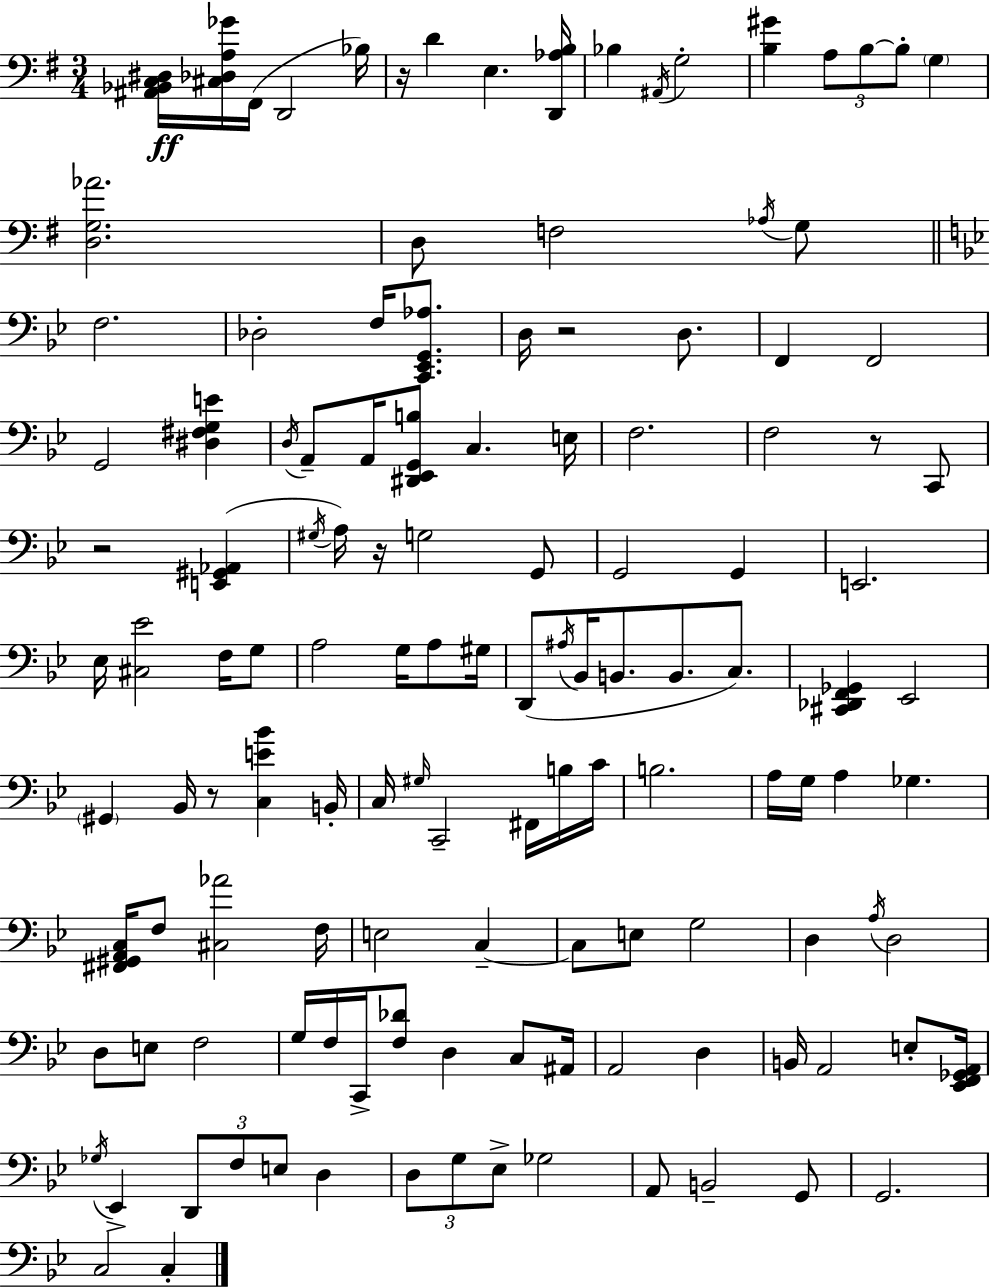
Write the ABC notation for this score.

X:1
T:
M:3/4
L:1/8
K:Em clef=bass
!ff![^A,,_B,,C,^D,]/2 [^C,_D,=A,_G]/2 (F,,/2 =D,,4 _B,/2) | z/2 D2 E,3 [D,,_A,B,]/2 | _B,2 {/^A,,/2} .G,4 | [B,^G]2 (3A, B,- .B, =G,2 |
[D,G,_A]6 | D, =F,4 {/_A,/2} G, ||
K:Bb clef=bass
F,6 | ._D,4 F,/2 [C,,E,,G,,_A,]3/2 | D,/2 z4 D,3/2 | F,,2 F,,4 |
G,,4 [^D,^F,G,=E]2 | {/D,/2} !tenuto!A,, A,,/2 [^D,,E,,G,,=B,] C,3 =E,/2 | F,6 | F,4 z C,, |
z4 ([=E,,^G,,_A,,]2 | {/^G,/2} A,/2) z/2 =G,4 =G,, | G,,4 G,,2 | =E,,6 |
E,/2 [^C,E]4 F,/2 G, | A,4 G,/2 A, ^G,/2 | (D,, {/^A,/2} B,,/2 =B,,3/2 =B,,3/2 C,3/2) | [^C,,_D,,F,,_G,,]2 E,,4 |
^G,,2 B,,/2 z [C,=EB]2 .=B,,/2 | C,/2 {^G,/2} !tenuto!C,,4 ^F,,/2 =B,/2 C/2 | =B,6 | A,/2 G,/2 A,2 _G,3 |
[^F,,^G,,A,,C,]/2 =F, [^C,_A]4 =F,/2 | =E,4 !tenuto!C,2- | C, =E, G,4 | D,2 {/A,/2} D,4 |
D, =E, F,4 | G,/2 F,/2 !accent!C,,/2 [F,_D] =D,2 C, ^A,,/2 | A,,4 D,2 | =B,,/2 A,,4 .=E, [_E,,F,,_G,,A,,]/2 |
{/_G,/2} !accent!E,,2 (3D,, F, =E, D,2 | (3D, G, !accent!E, _G,4 | A,, !tenuto!=B,,4 G,, | G,,6 |
C,4 .C,2 |]